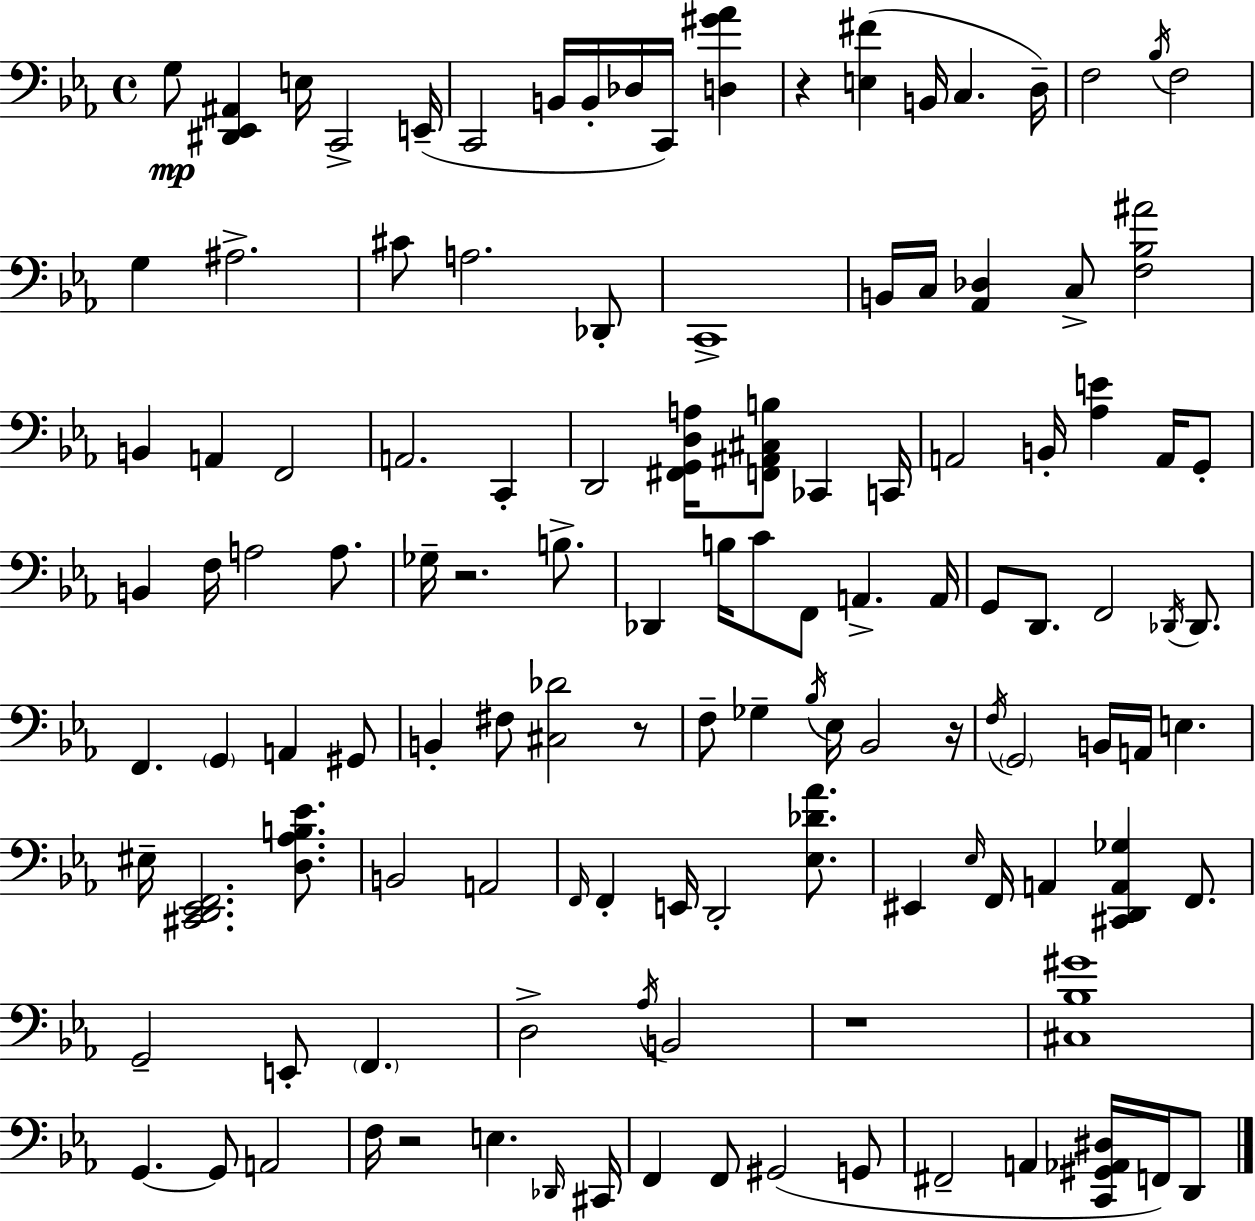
X:1
T:
M:C
L:1/8
K:Eb clef=bass
!mp!G, [^D,,E,,^A,,]2 =E,/2 !accent!C,,4 (!tenuto!=E,,/2 | C,,4 =B,,/2 .=B,,/2 _D,/2 C,,/2) [=D,^GA]2 | z2 ([=E,^F]2 =B,,/2 C,3 !tenuto!D,/2) | F,4 {/B,/2} F,4 |
G,2 !accent!^A,6 | ^C =A,6 ._D,, | !accent!C,,8 | =B,,/2 C,/2 [A,,_D,]2 !accent!C, [F,_B,^A]4 |
=B,,2 =A,,2 F,,4 | =A,,6 .C,,2 | D,,4 [^F,,G,,D,=A,]/2 [=F,,^A,,^C,=B,] _C,,2 =C,,/2 | =A,,4 .=B,,/2 [_A,=E]2 =A,,/2 .G,, |
=B,,2 F,/2 =A,4 =A,3/2 | !tenuto!_G,/2 z6 !accent!=B,3/2 | _D,,2 =B,/2 C F,, !accent!=A,,3 =A,,/2 | G,, D,,3/2 F,,4 {/_D,,/2} _D,,3/2 |
F,,3 G,,2 =A,,2 ^G,, | .=B,,2 ^F, [^C,_D]4 z | !tenuto!F, !tenuto!_G,2 {/B,/2} E,/2 B,,4 z/2 | {/F,/2} G,,4 =B,,/2 =A,,/2 =E,3 |
!tenuto!^E,/2 [^C,,D,,_E,,F,,]6 [D,A,=B,_E]3/2 | =B,,4 =A,,4 | {F,,/2} .F,,2 =E,,/2 .D,,4 [_E,_DA]3/2 | ^E,,2 {_E,/2} F,,/2 =A,,2 [^C,,D,,=A,,_G,]2 F,,3/2 |
!tenuto!G,,4 .=E,, F,,3 | !accent!D,4 {/A,/2} =B,,4 | z8 | [^C,B,^G]8 |
G,,3- G,, =A,,4 | F,/2 z4 =E,3 {_D,,/2} ^C,,/2 | F,,2 F,, (^G,,4 =G,, | !tenuto!^F,,4 =A,,2 [C,,^G,,_A,,^D,]/2 =F,,/2) =D,, |]